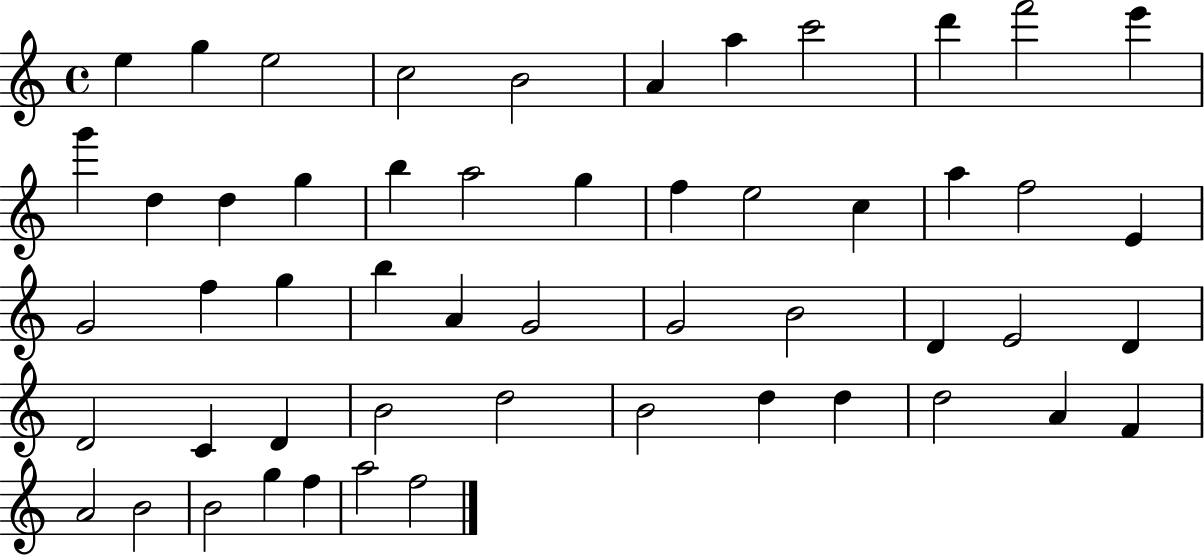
X:1
T:
M:C
L:1/8
K:C
e2 g2 e4 | c4 B4 | A2 a2 c'4 | d'2 f'4 e'2 |
g'2 d2 d2 g2 | b2 a4 g2 | f2 e4 c2 | a2 f4 E2 |
G4 f2 g2 | b2 A2 G4 | G4 B4 | D2 E4 D2 |
D4 C2 D2 | B4 d4 | B4 d2 d2 | d4 A2 F2 |
A4 B4 | B4 g2 f2 | a4 f4 |]